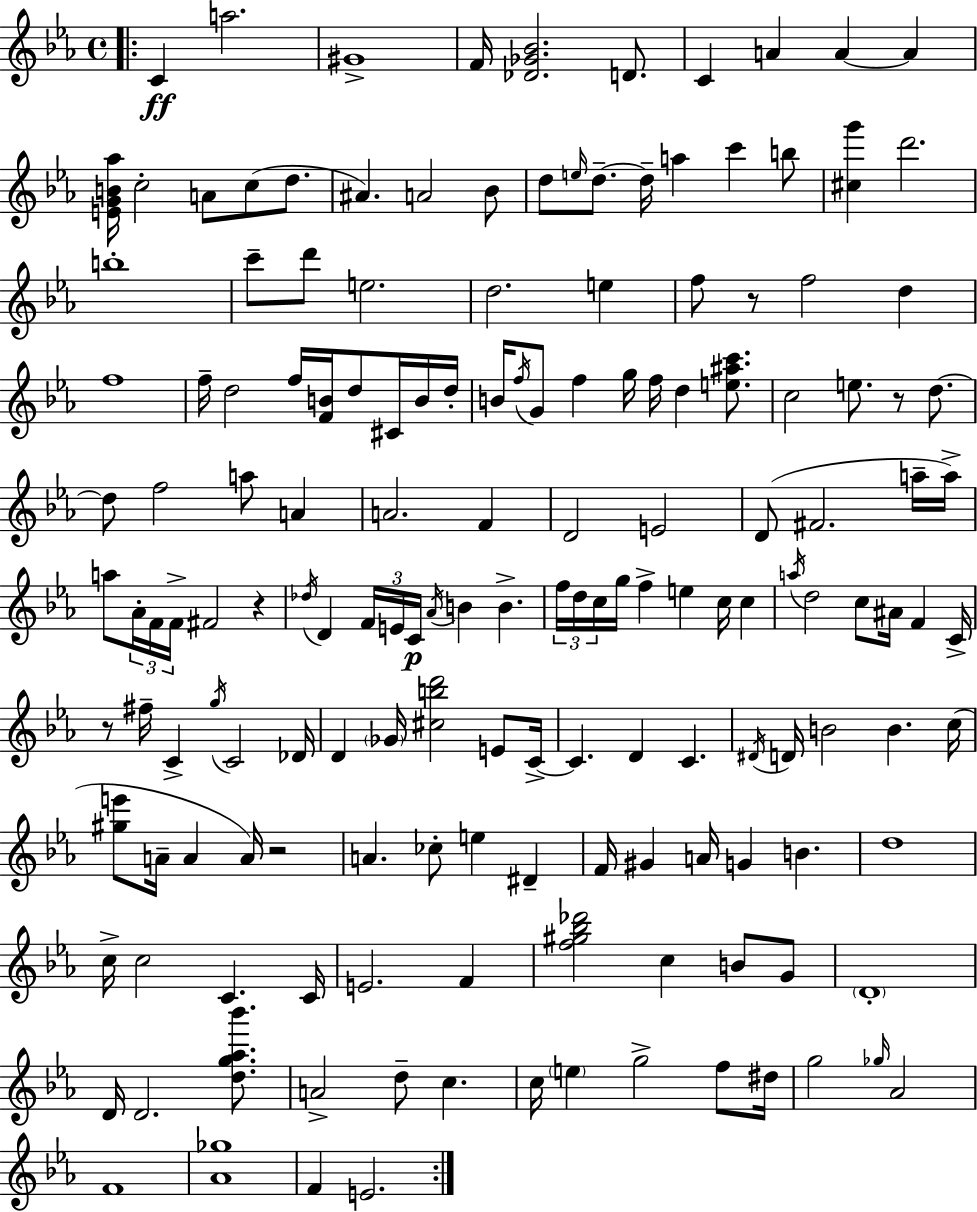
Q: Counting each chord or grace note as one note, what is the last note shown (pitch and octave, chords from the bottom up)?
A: E4